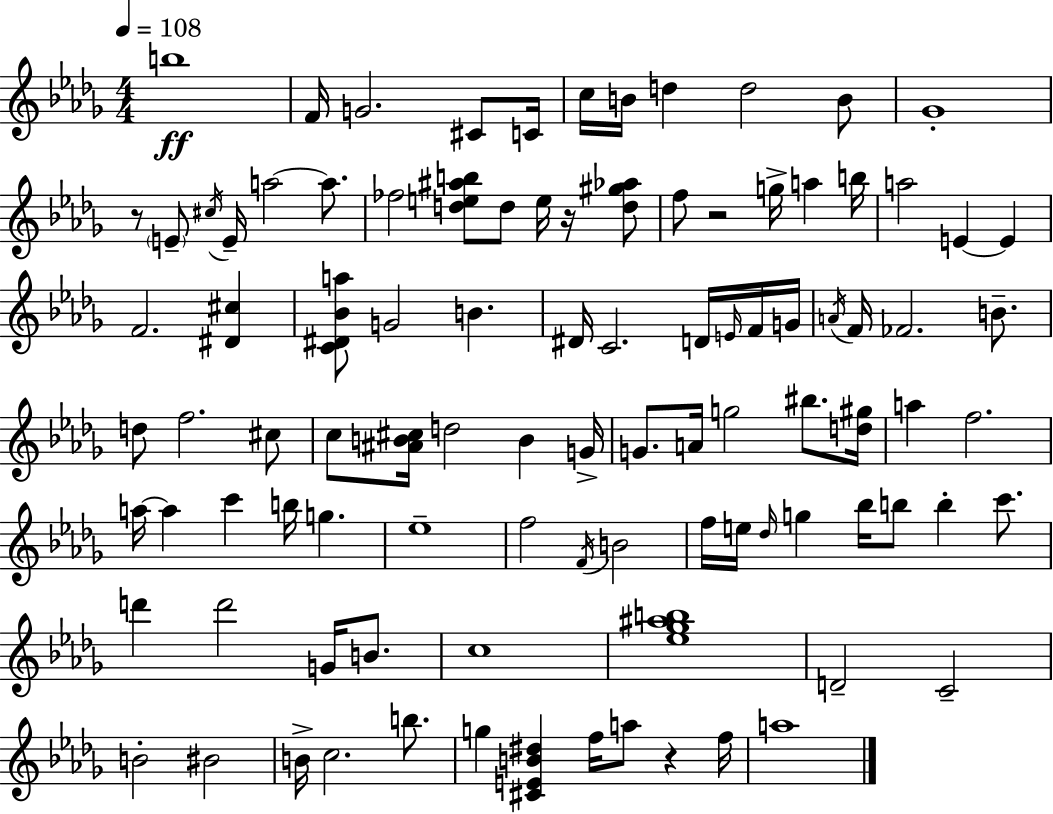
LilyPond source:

{
  \clef treble
  \numericTimeSignature
  \time 4/4
  \key bes \minor
  \tempo 4 = 108
  b''1\ff | f'16 g'2. cis'8 c'16 | c''16 b'16 d''4 d''2 b'8 | ges'1-. | \break r8 \parenthesize e'8-- \acciaccatura { cis''16 } e'16-- a''2~ a''8. | fes''2 <d'' e'' ais'' b''>8 d''8 e''16 r16 <d'' gis'' aes''>8 | f''8 r2 g''16-> a''4 b''16 | a''2 e'4~ e'4 | \break f'2. <dis' cis''>4 | <c' dis' bes' a''>8 g'2 b'4. | dis'16 c'2. d'16 \grace { e'16 } f'16 g'16 | \acciaccatura { a'16 } f'16 fes'2. b'8.-- | \break d''8 f''2. cis''8 | c''8 <ais' b' cis''>16 d''2 b'4 g'16-> | g'8. a'16 g''2 bis''8. <d'' gis''>16 | a''4 f''2. | \break a''16~ a''4 c'''4 b''16 g''4. | ees''1-- | f''2 \acciaccatura { f'16 } b'2 | f''16 e''16 \grace { des''16 } g''4 bes''16 b''8 b''4-. c'''8. | \break d'''4 d'''2 g'16 b'8. | c''1 | <ees'' ges'' ais'' b''>1 | d'2-- c'2-- | \break b'2-. bis'2 | b'16-> c''2. b''8. | g''4 <cis' e' b' dis''>4 f''16 a''8 r4 f''16 | a''1 | \break \bar "|."
}